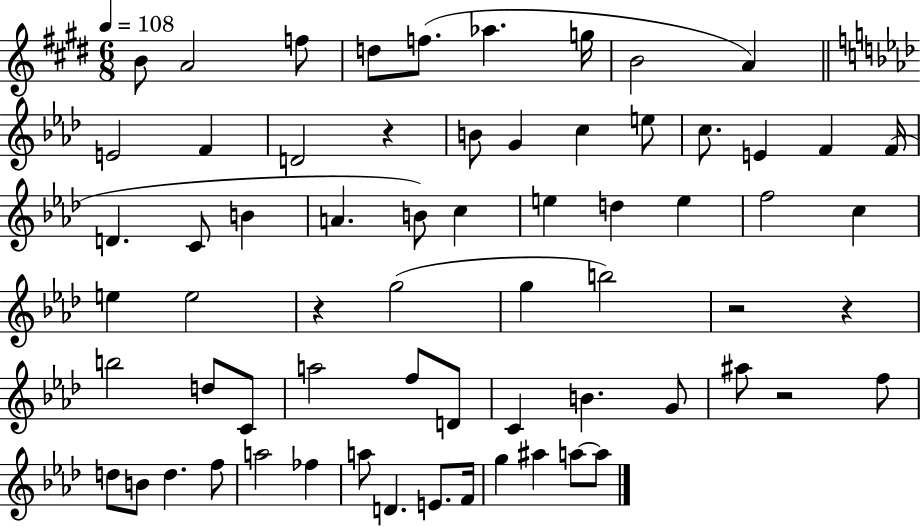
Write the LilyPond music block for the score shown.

{
  \clef treble
  \numericTimeSignature
  \time 6/8
  \key e \major
  \tempo 4 = 108
  b'8 a'2 f''8 | d''8 f''8.( aes''4. g''16 | b'2 a'4) | \bar "||" \break \key aes \major e'2 f'4 | d'2 r4 | b'8 g'4 c''4 e''8 | c''8. e'4 f'4 f'16( | \break d'4. c'8 b'4 | a'4. b'8) c''4 | e''4 d''4 e''4 | f''2 c''4 | \break e''4 e''2 | r4 g''2( | g''4 b''2) | r2 r4 | \break b''2 d''8 c'8 | a''2 f''8 d'8 | c'4 b'4. g'8 | ais''8 r2 f''8 | \break d''8 b'8 d''4. f''8 | a''2 fes''4 | a''8 d'4. e'8. f'16 | g''4 ais''4 a''8~ a''8 | \break \bar "|."
}